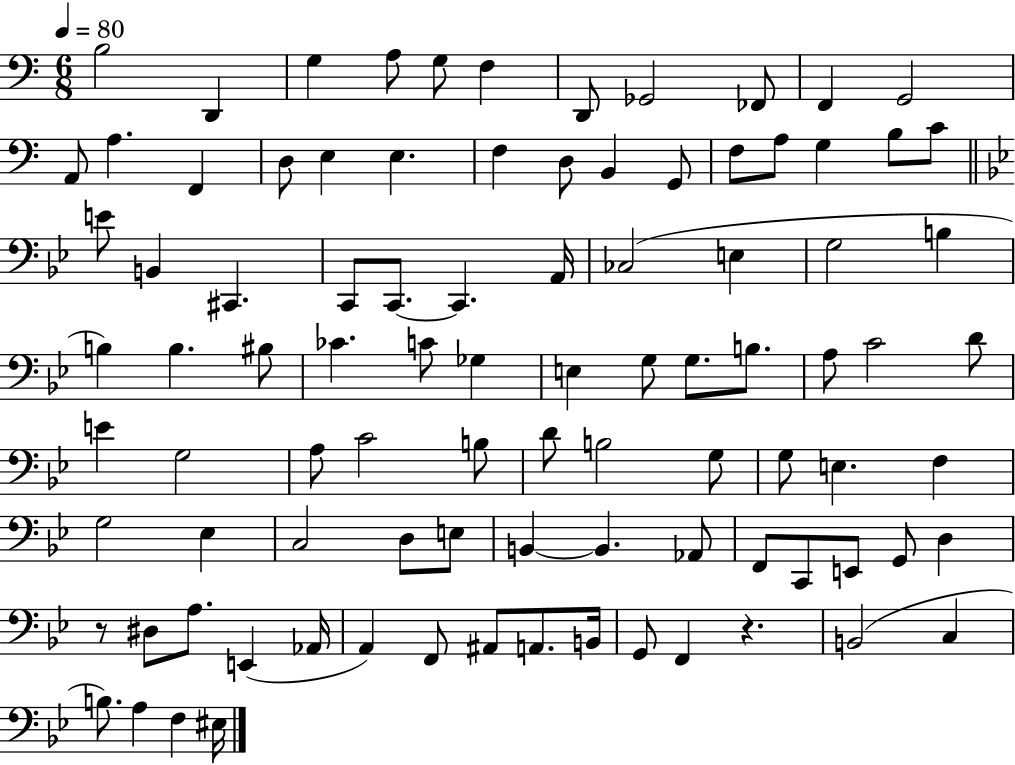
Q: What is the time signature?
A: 6/8